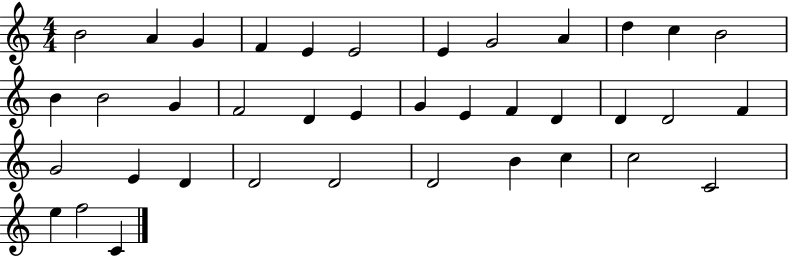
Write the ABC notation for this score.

X:1
T:
M:4/4
L:1/8
K:C
B4 A2 G2 | F2 E2 E4 | E2 G4 A2 | d2 c2 B4 |
B2 B4 G2 | F4 D2 E2 | G2 E2 F2 D2 | D2 D4 F2 |
G4 E2 D2 | D4 D4 | D4 B2 c2 | c4 C4 |
e2 f4 C2 |]